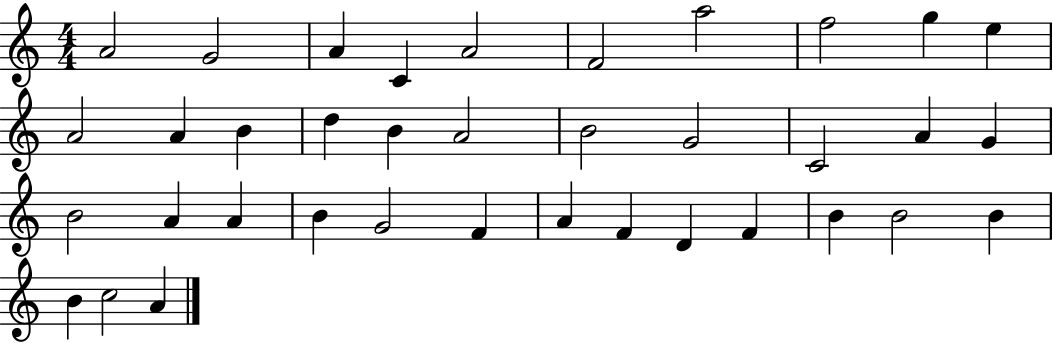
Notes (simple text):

A4/h G4/h A4/q C4/q A4/h F4/h A5/h F5/h G5/q E5/q A4/h A4/q B4/q D5/q B4/q A4/h B4/h G4/h C4/h A4/q G4/q B4/h A4/q A4/q B4/q G4/h F4/q A4/q F4/q D4/q F4/q B4/q B4/h B4/q B4/q C5/h A4/q